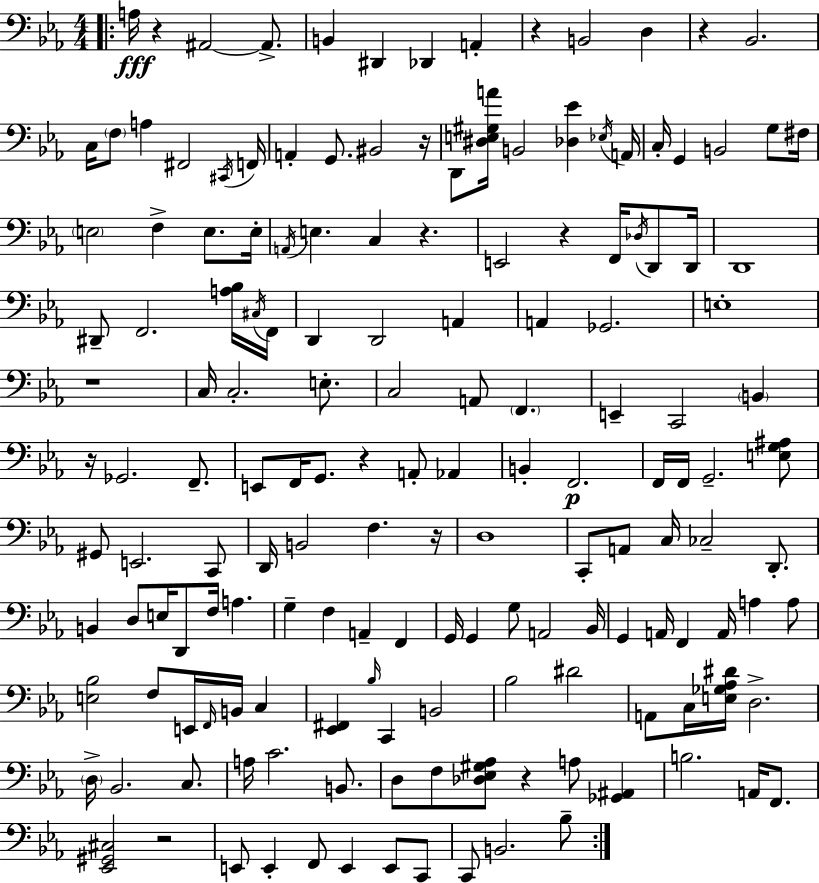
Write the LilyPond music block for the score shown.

{
  \clef bass
  \numericTimeSignature
  \time 4/4
  \key ees \major
  \repeat volta 2 { \bar ".|:" a16\fff r4 ais,2~ ais,8.-> | b,4 dis,4 des,4 a,4-. | r4 b,2 d4 | r4 bes,2. | \break c16 \parenthesize f8 a4 fis,2 \acciaccatura { cis,16 } f,16 | a,4-. g,8. bis,2 r16 | d,8 <dis e gis a'>16 b,2 <des ees'>4 \acciaccatura { ees16 } a,16 | c16-. g,4 b,2 g8 fis16 | \break \parenthesize e2 f4-> e8. e16-. | \acciaccatura { a,16 } e4. c4 r4. | e,2 r4 f,16 \acciaccatura { des16 } d,8 d,16 | d,1 | \break dis,8-- f,2. <a bes>16 \acciaccatura { cis16 } f,16 | d,4 d,2 a,4 | a,4 ges,2. | e1-. | \break r1 | c16 c2.-. e8.-. | c2 a,8 \parenthesize f,4. | e,4-- c,2 \parenthesize b,4 | \break r16 ges,2. f,8.-- | e,8 f,16 g,8. r4 a,8-. aes,4 | b,4-. f,2.\p | f,16 f,16 g,2.-- <e g ais>8 | \break gis,8 e,2. c,8 | d,16 b,2 f4. r16 | d1 | c,8-. a,8 c16 ces2-- d,8.-. | \break b,4 d8 e16 d,8 f16 a4. | g4-- f4 a,4-- f,4 | g,16 g,4 g8 a,2 bes,16 | g,4 a,16 f,4 a,16 a4 a8 | \break <e bes>2 f8 e,16 \grace { f,16 } b,16 c4 | <ees, fis,>4 \grace { bes16 } c,4 b,2 | bes2 dis'2 | a,8 c16 <e ges aes dis'>16 d2.-> | \break \parenthesize d16-> bes,2. c8. | a16 c'2. b,8. | d8 f8 <des ees gis aes>8 r4 a8 <ges, ais,>4 | b2. a,16 f,8. | \break <ees, gis, cis>2 r2 | e,8 e,4-. f,8 e,4 e,8 c,8 | c,8 b,2. bes8-- | }
}